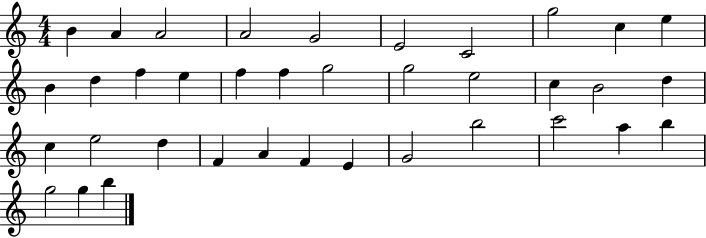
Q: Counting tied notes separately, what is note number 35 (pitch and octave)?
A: G5